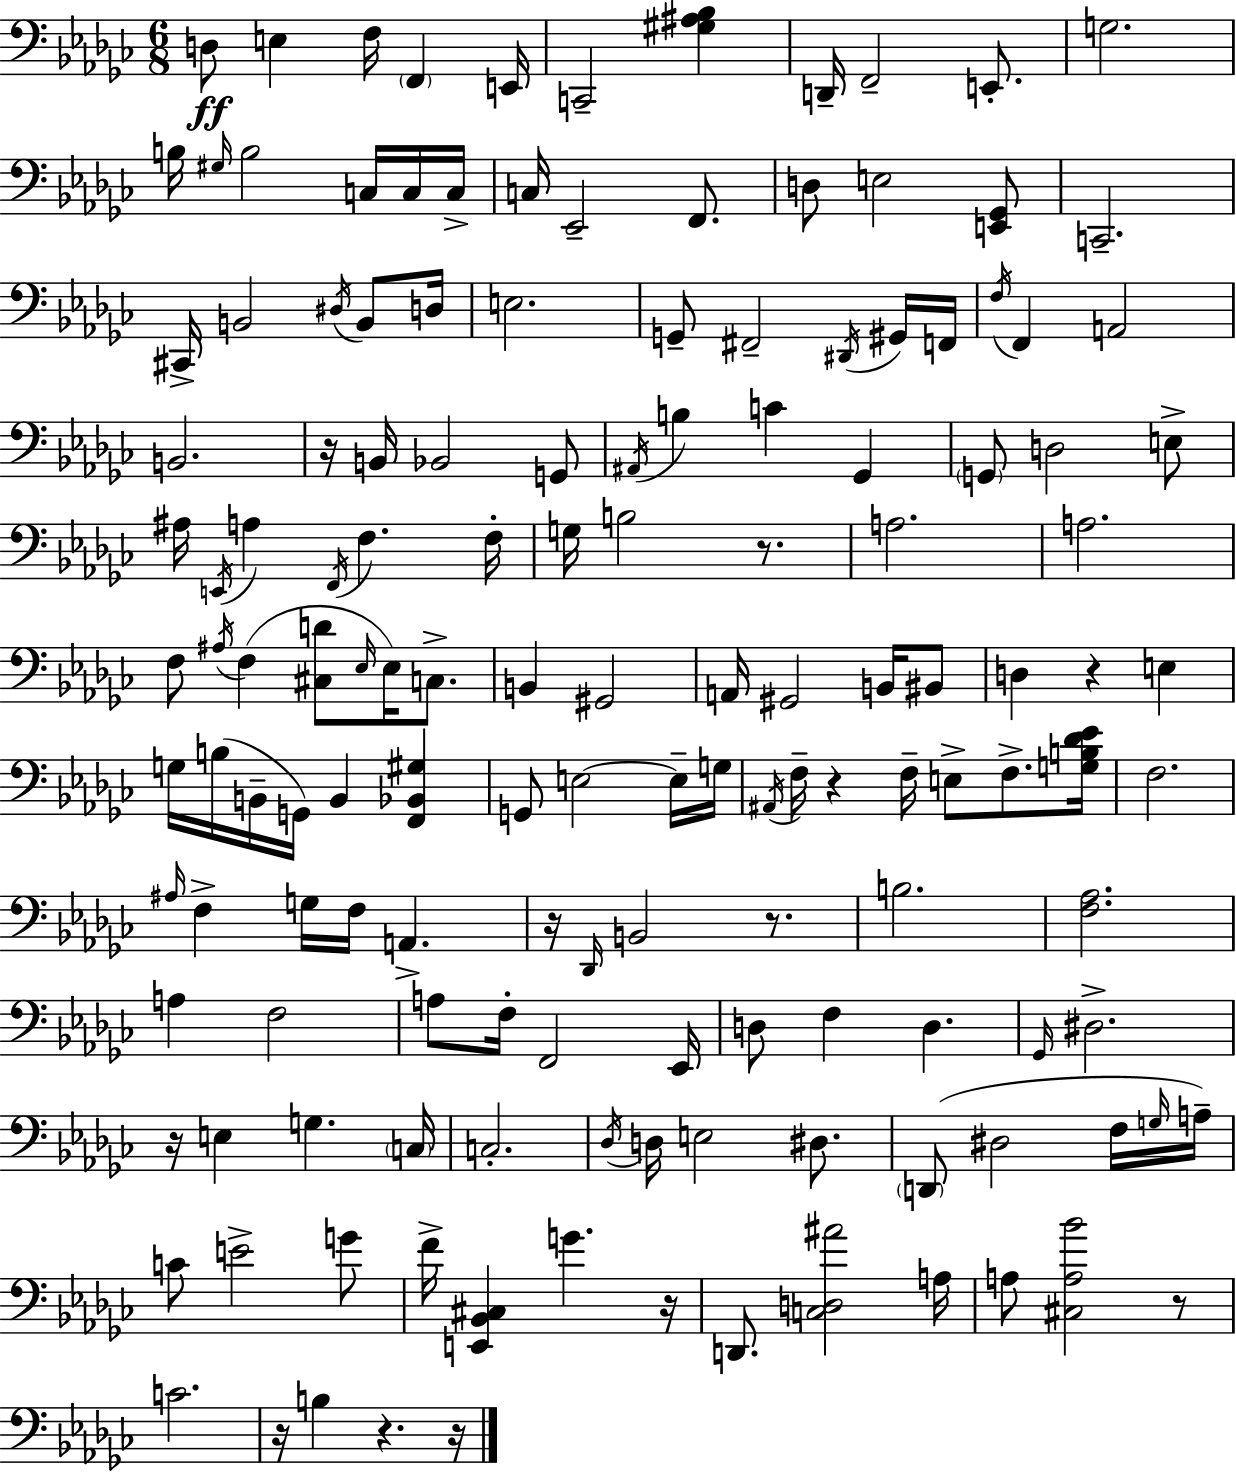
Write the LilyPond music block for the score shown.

{
  \clef bass
  \numericTimeSignature
  \time 6/8
  \key ees \minor
  d8\ff e4 f16 \parenthesize f,4 e,16 | c,2-- <gis ais bes>4 | d,16-- f,2-- e,8.-. | g2. | \break b16 \grace { gis16 } b2 c16 c16 c16-> | c16 ees,2-- f,8. | d8 e2 <e, ges,>8 | c,2.-- | \break cis,16-> b,2 \acciaccatura { dis16 } b,8 d16 | e2. | g,8-- fis,2-- \acciaccatura { dis,16 } gis,16 f,16 | \acciaccatura { f16 } f,4 a,2 | \break b,2. | r16 b,16 bes,2 g,8 | \acciaccatura { ais,16 } b4 c'4 ges,4 | \parenthesize g,8 d2 e8-> | \break ais16 \acciaccatura { e,16 } a4 \acciaccatura { f,16 } f4. f16-. | g16 b2 r8. | a2. | a2. | \break f8 \acciaccatura { ais16 } f4( <cis d'>8 \grace { ees16 }) ees16 c8.-> | b,4 gis,2 | a,16 gis,2 b,16 bis,8 | d4 r4 e4 | \break g16 b16( b,16-- g,16) b,4 <f, bes, gis>4 | g,8 e2~ e16-- g16 | \acciaccatura { ais,16 } f16-- r4 f16-- e8-> f8.-> <g b des' ees'>16 | f2. | \break \grace { ais16 } f4-> g16 f16 a,4.-> | r16 \grace { des,16 } b,2 r8. | b2. | <f aes>2. | \break a4 f2 | a8 f16-. f,2 ees,16 | d8 f4 d4. | \grace { ges,16 } dis2.-> | \break r16 e4 g4. \parenthesize c16 | c2.-. | \acciaccatura { des16 } d16 e2 dis8. | \parenthesize d,8( dis2 f16 \grace { g16 }) a16-- | \break c'8 e'2-> g'8 | f'16-> <e, bes, cis>4 g'4. r16 | d,8. <c d ais'>2 a16 | a8 <cis a bes'>2 r8 | \break c'2. | r16 b4 r4. r16 | \bar "|."
}